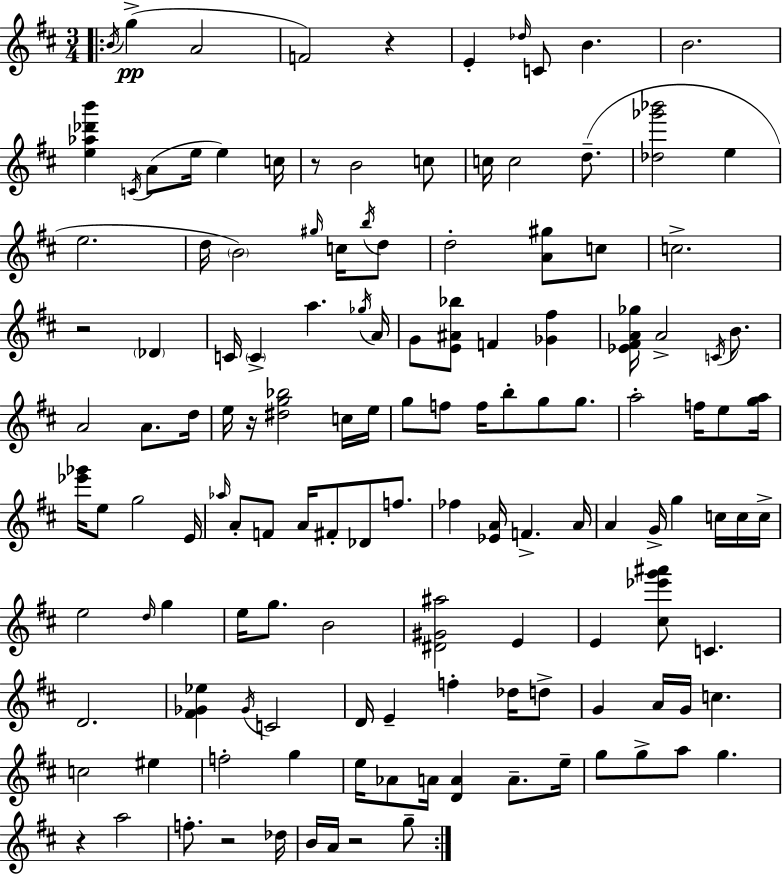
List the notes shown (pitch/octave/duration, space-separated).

{B4/s} G5/q A4/h F4/h R/q E4/q {Db5/s} C4/e B4/q. B4/h. [E5,Ab5,Db6,B6]/q {C4/s} A4/e E5/s E5/q C5/s R/e B4/h C5/e C5/s C5/h D5/e. [Db5,Gb6,Bb6]/h E5/q E5/h. D5/s B4/h {G#5/s} C5/s {B5/s} D5/e D5/h [A4,G#5]/e C5/e C5/h. R/h Db4/q C4/s C4/q A5/q. {Gb5/s} A4/s G4/e [E4,A#4,Bb5]/e F4/q [Gb4,F#5]/q [Eb4,F#4,A4,Gb5]/s A4/h {C4/s} B4/e. A4/h A4/e. D5/s E5/s R/s [D#5,G5,Bb5]/h C5/s E5/s G5/e F5/e F5/s B5/e G5/e G5/e. A5/h F5/s E5/e [G5,A5]/s [Eb6,Gb6]/s E5/e G5/h E4/s {Ab5/s} A4/e F4/e A4/s F#4/e Db4/e F5/e. Fb5/q [Eb4,A4]/s F4/q. A4/s A4/q G4/s G5/q C5/s C5/s C5/s E5/h {D5/s} G5/q E5/s G5/e. B4/h [D#4,G#4,A#5]/h E4/q E4/q [C#5,Eb6,G6,A#6]/e C4/q. D4/h. [F#4,Gb4,Eb5]/q {Gb4/s} C4/h D4/s E4/q F5/q Db5/s D5/e G4/q A4/s G4/s C5/q. C5/h E#5/q F5/h G5/q E5/s Ab4/e A4/s [D4,A4]/q A4/e. E5/s G5/e G5/e A5/e G5/q. R/q A5/h F5/e. R/h Db5/s B4/s A4/s R/h G5/e